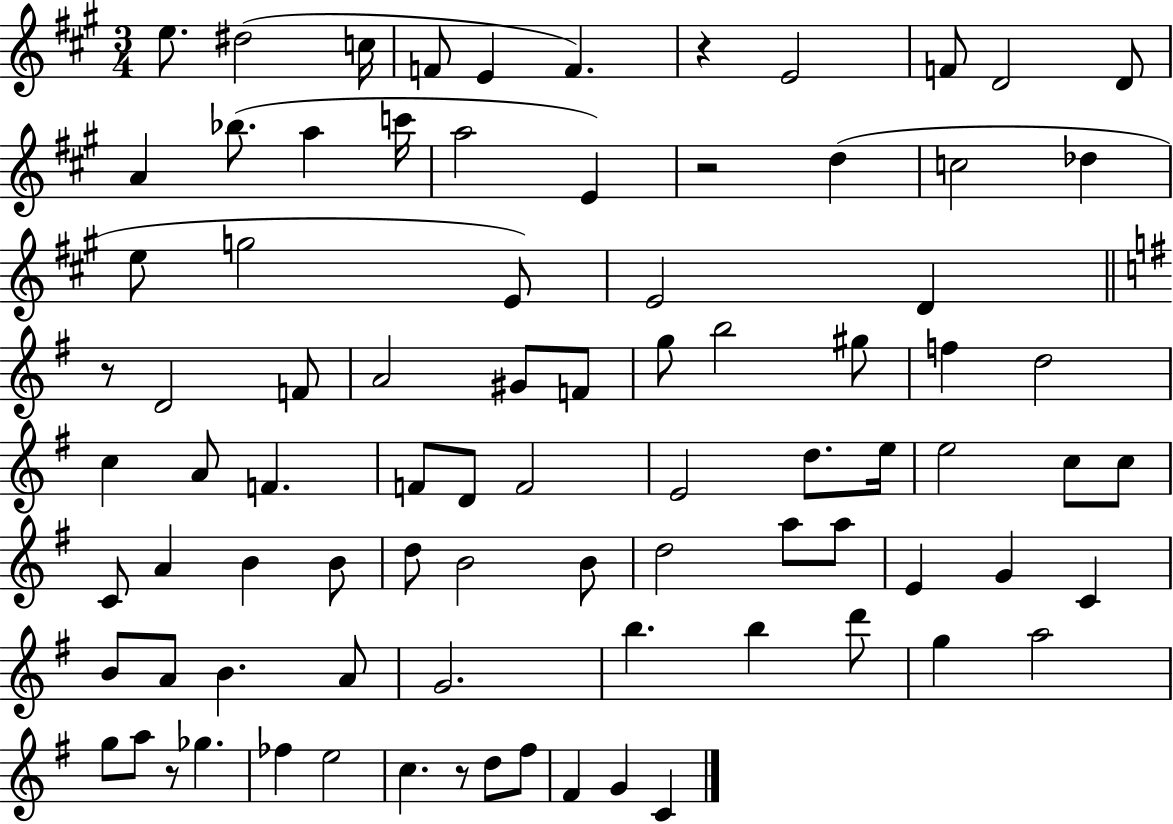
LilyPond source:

{
  \clef treble
  \numericTimeSignature
  \time 3/4
  \key a \major
  e''8. dis''2( c''16 | f'8 e'4 f'4.) | r4 e'2 | f'8 d'2 d'8 | \break a'4 bes''8.( a''4 c'''16 | a''2 e'4) | r2 d''4( | c''2 des''4 | \break e''8 g''2 e'8) | e'2 d'4 | \bar "||" \break \key e \minor r8 d'2 f'8 | a'2 gis'8 f'8 | g''8 b''2 gis''8 | f''4 d''2 | \break c''4 a'8 f'4. | f'8 d'8 f'2 | e'2 d''8. e''16 | e''2 c''8 c''8 | \break c'8 a'4 b'4 b'8 | d''8 b'2 b'8 | d''2 a''8 a''8 | e'4 g'4 c'4 | \break b'8 a'8 b'4. a'8 | g'2. | b''4. b''4 d'''8 | g''4 a''2 | \break g''8 a''8 r8 ges''4. | fes''4 e''2 | c''4. r8 d''8 fis''8 | fis'4 g'4 c'4 | \break \bar "|."
}